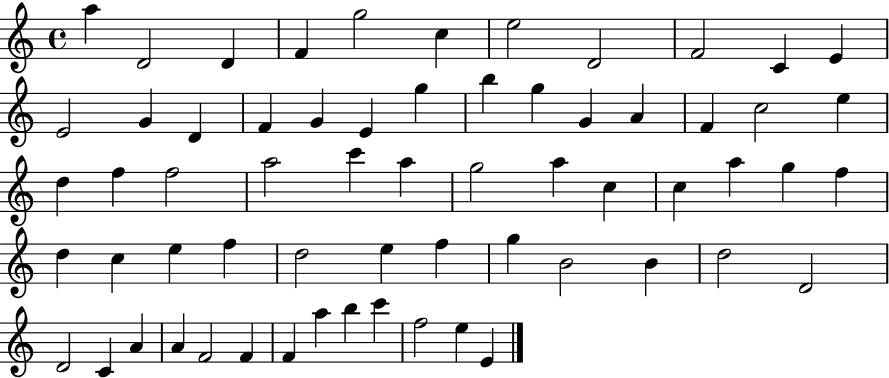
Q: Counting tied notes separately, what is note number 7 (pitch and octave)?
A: E5